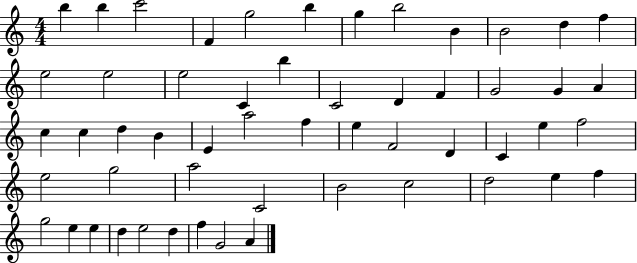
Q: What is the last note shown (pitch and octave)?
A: A4